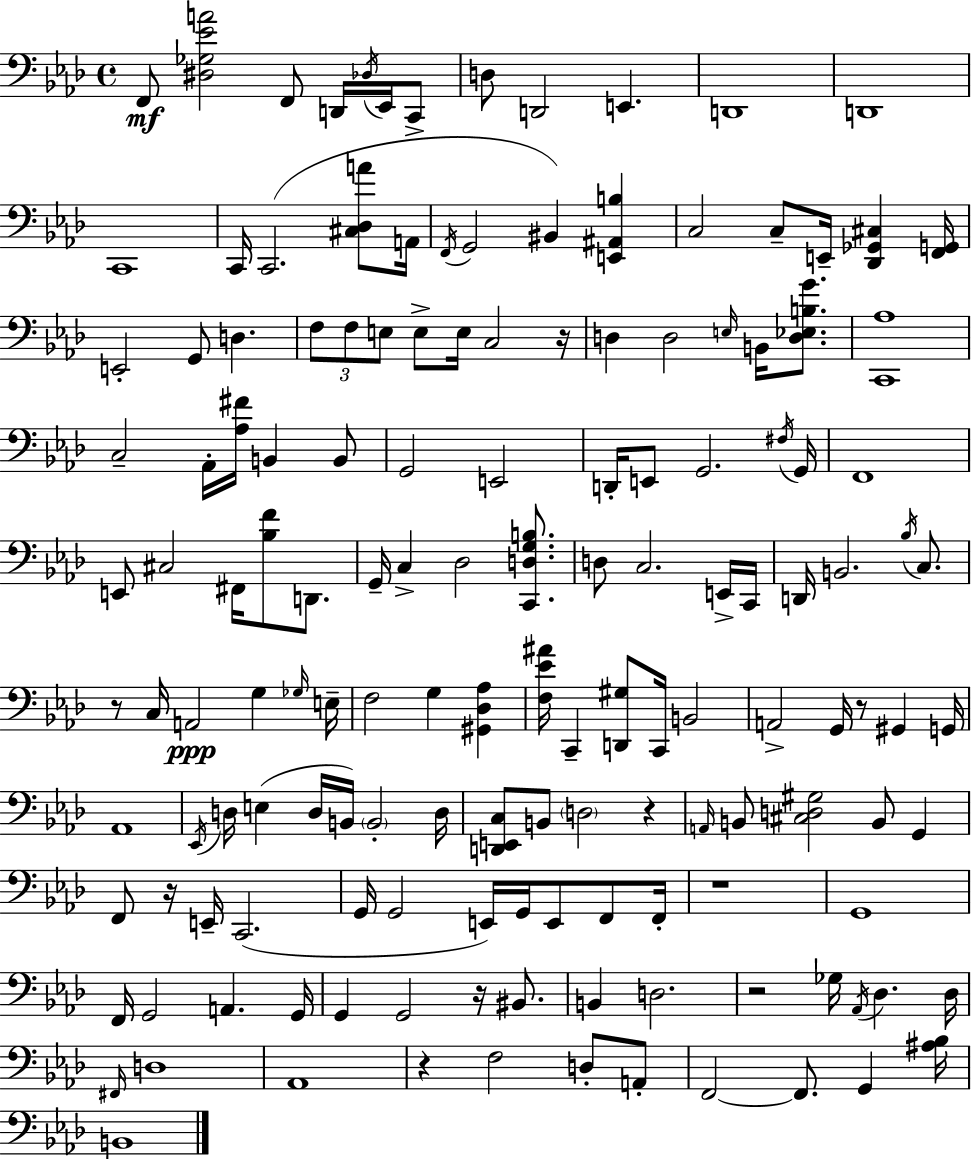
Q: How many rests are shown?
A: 9